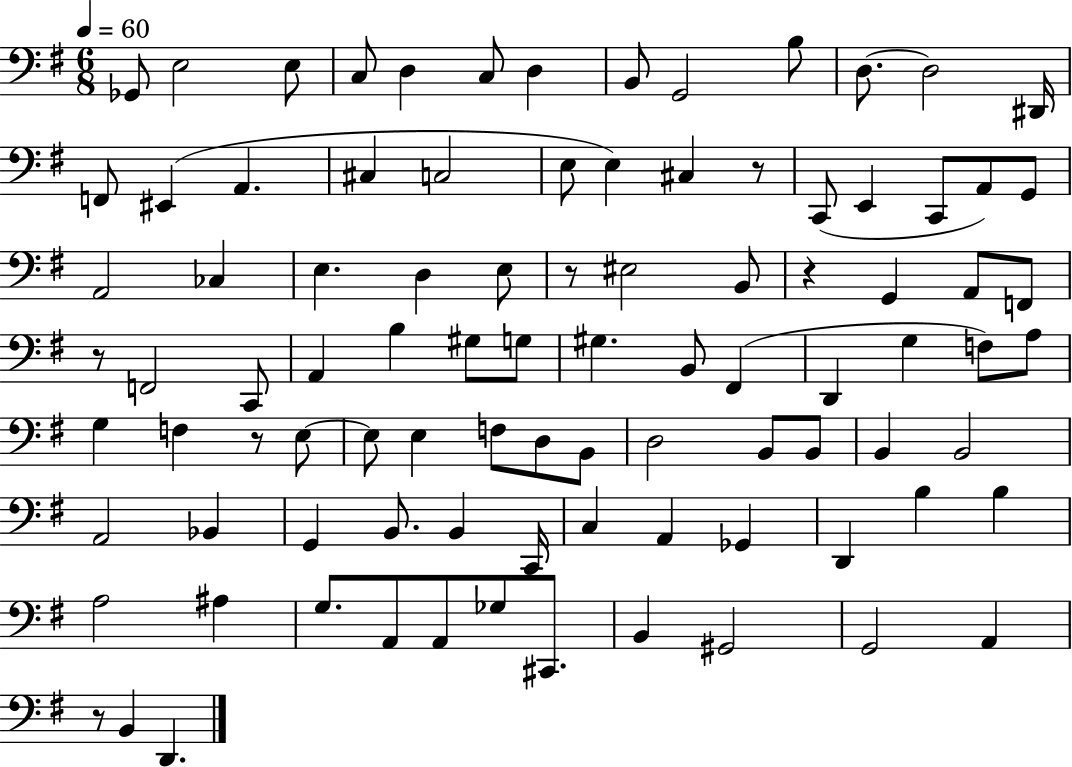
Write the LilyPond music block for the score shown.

{
  \clef bass
  \numericTimeSignature
  \time 6/8
  \key g \major
  \tempo 4 = 60
  ges,8 e2 e8 | c8 d4 c8 d4 | b,8 g,2 b8 | d8.~ d2 dis,16 | \break f,8 eis,4( a,4. | cis4 c2 | e8 e4) cis4 r8 | c,8( e,4 c,8 a,8) g,8 | \break a,2 ces4 | e4. d4 e8 | r8 eis2 b,8 | r4 g,4 a,8 f,8 | \break r8 f,2 c,8 | a,4 b4 gis8 g8 | gis4. b,8 fis,4( | d,4 g4 f8) a8 | \break g4 f4 r8 e8~ | e8 e4 f8 d8 b,8 | d2 b,8 b,8 | b,4 b,2 | \break a,2 bes,4 | g,4 b,8. b,4 c,16 | c4 a,4 ges,4 | d,4 b4 b4 | \break a2 ais4 | g8. a,8 a,8 ges8 cis,8. | b,4 gis,2 | g,2 a,4 | \break r8 b,4 d,4. | \bar "|."
}